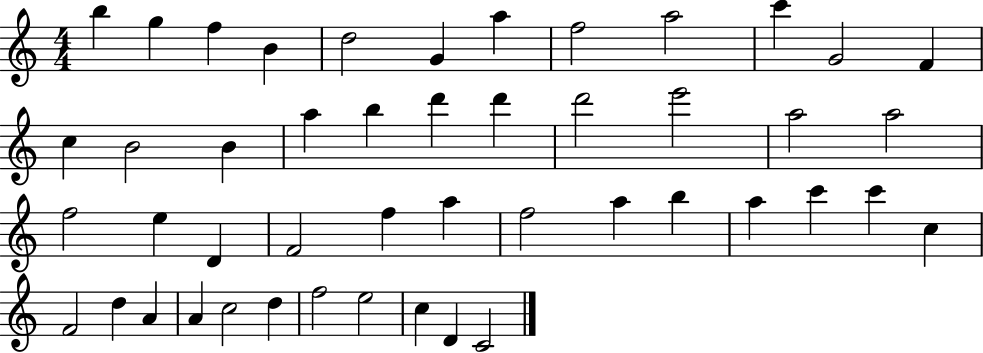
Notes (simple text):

B5/q G5/q F5/q B4/q D5/h G4/q A5/q F5/h A5/h C6/q G4/h F4/q C5/q B4/h B4/q A5/q B5/q D6/q D6/q D6/h E6/h A5/h A5/h F5/h E5/q D4/q F4/h F5/q A5/q F5/h A5/q B5/q A5/q C6/q C6/q C5/q F4/h D5/q A4/q A4/q C5/h D5/q F5/h E5/h C5/q D4/q C4/h